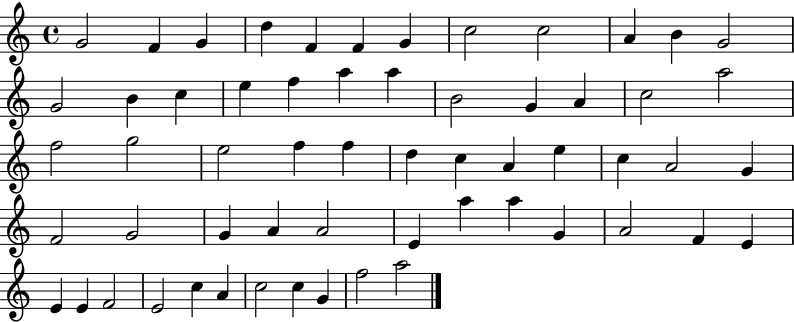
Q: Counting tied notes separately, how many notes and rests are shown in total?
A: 59